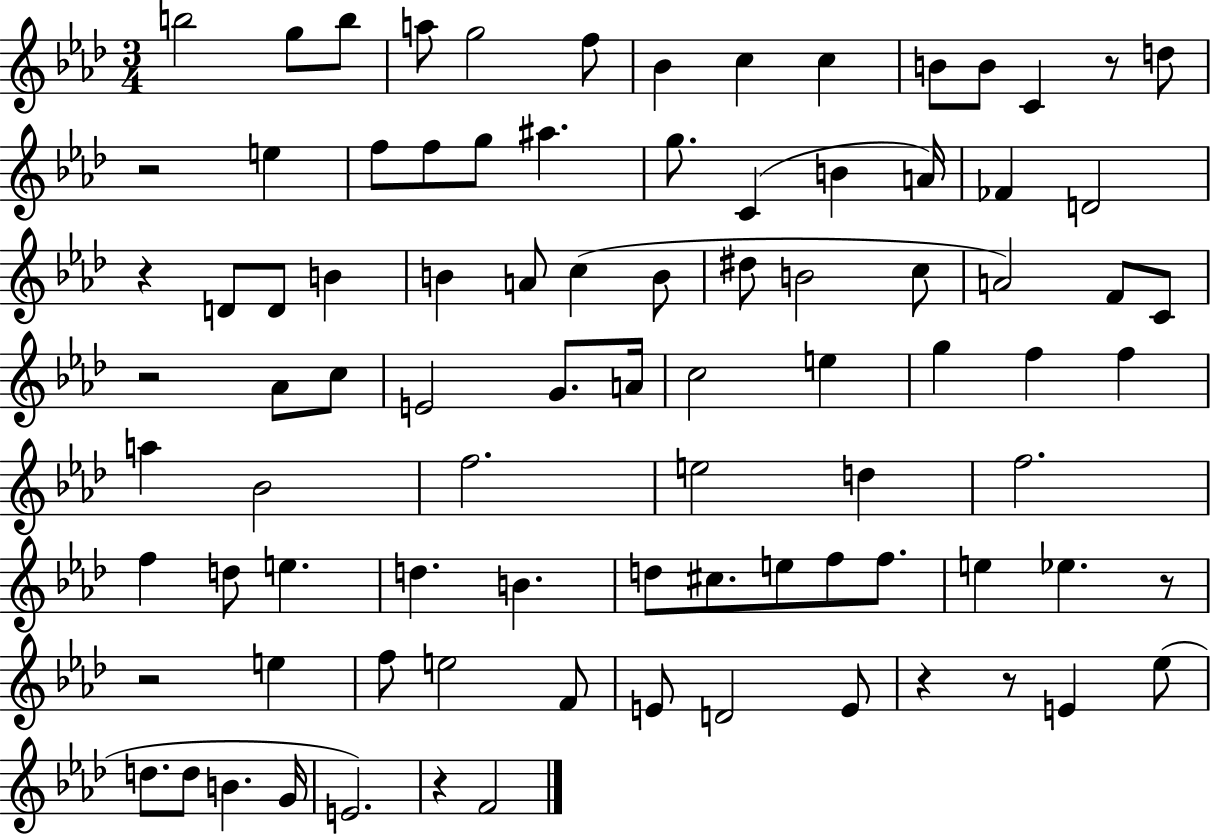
X:1
T:
M:3/4
L:1/8
K:Ab
=b4 g =b | =a g4 f | B2 c2 c2 | =B =B C2 z =d |
z4 =e2 | f f g ^a3 | g3/2 (C2 =B2 =A/2) | _F2 =D4 |
z2 =D =D =B2 | =B2 =A (c2 =B | ^d =B4 c | =A4) F C |
z4 A c | =E4 G3/2 =A/2 | c4 =e2 | g2 f2 f2 |
=a2 B4 | f6 | =e4 =d2 | f6 |
f2 =d =e3 | =d3 =B3 | =d ^c3/2 =e f f3/2 | =e2 _e3 z |
z4 =e2 | f =e4 F | =E =D4 =E | z2 z =E2 (_e |
=d3/2 =d =B3 G/2 | =E6) | z2 F4 |]